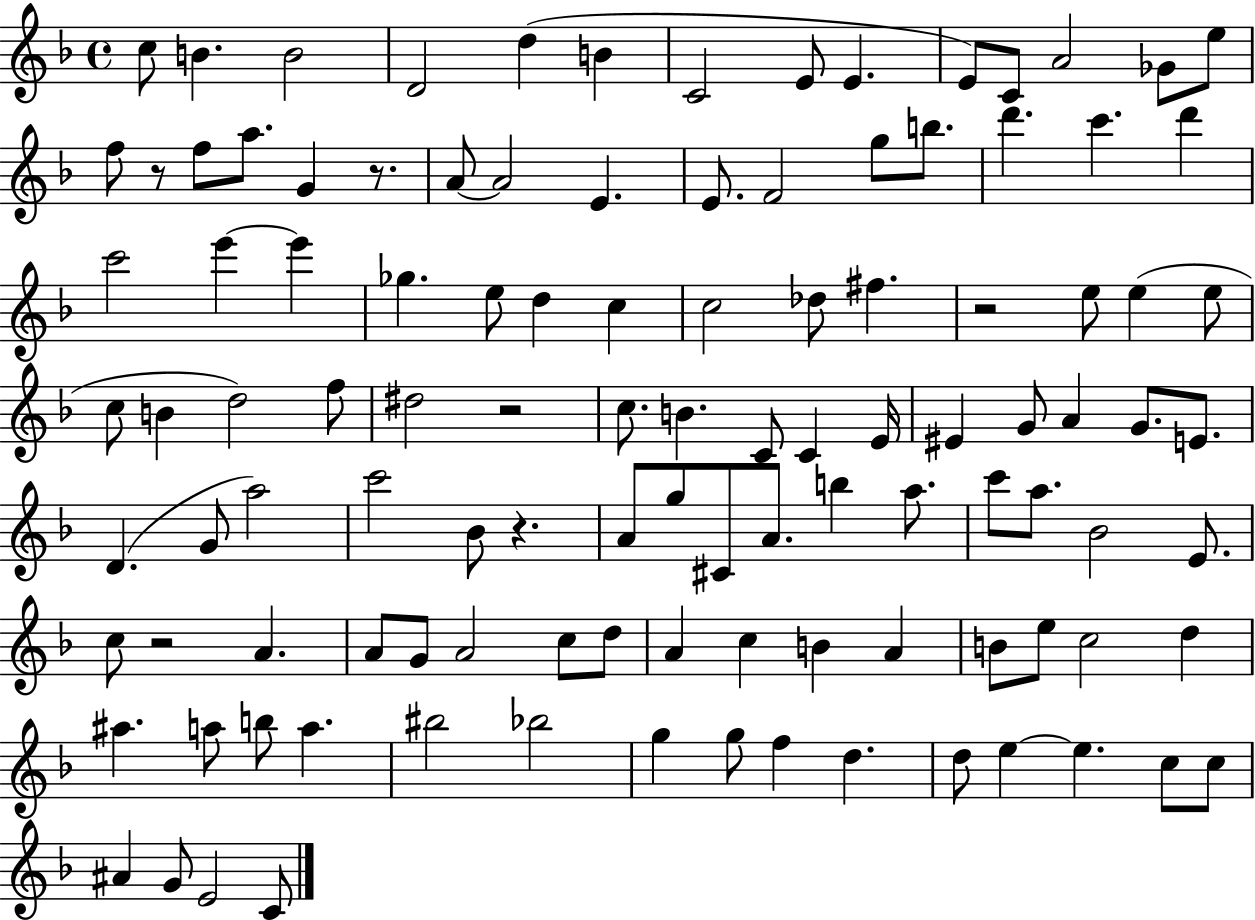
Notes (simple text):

C5/e B4/q. B4/h D4/h D5/q B4/q C4/h E4/e E4/q. E4/e C4/e A4/h Gb4/e E5/e F5/e R/e F5/e A5/e. G4/q R/e. A4/e A4/h E4/q. E4/e. F4/h G5/e B5/e. D6/q. C6/q. D6/q C6/h E6/q E6/q Gb5/q. E5/e D5/q C5/q C5/h Db5/e F#5/q. R/h E5/e E5/q E5/e C5/e B4/q D5/h F5/e D#5/h R/h C5/e. B4/q. C4/e C4/q E4/s E#4/q G4/e A4/q G4/e. E4/e. D4/q. G4/e A5/h C6/h Bb4/e R/q. A4/e G5/e C#4/e A4/e. B5/q A5/e. C6/e A5/e. Bb4/h E4/e. C5/e R/h A4/q. A4/e G4/e A4/h C5/e D5/e A4/q C5/q B4/q A4/q B4/e E5/e C5/h D5/q A#5/q. A5/e B5/e A5/q. B#5/h Bb5/h G5/q G5/e F5/q D5/q. D5/e E5/q E5/q. C5/e C5/e A#4/q G4/e E4/h C4/e